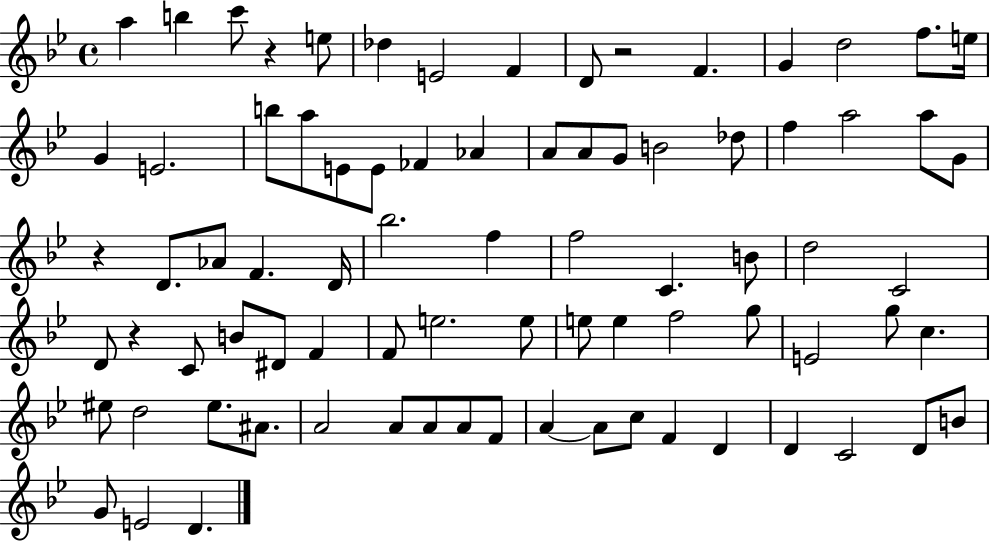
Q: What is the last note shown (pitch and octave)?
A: D4